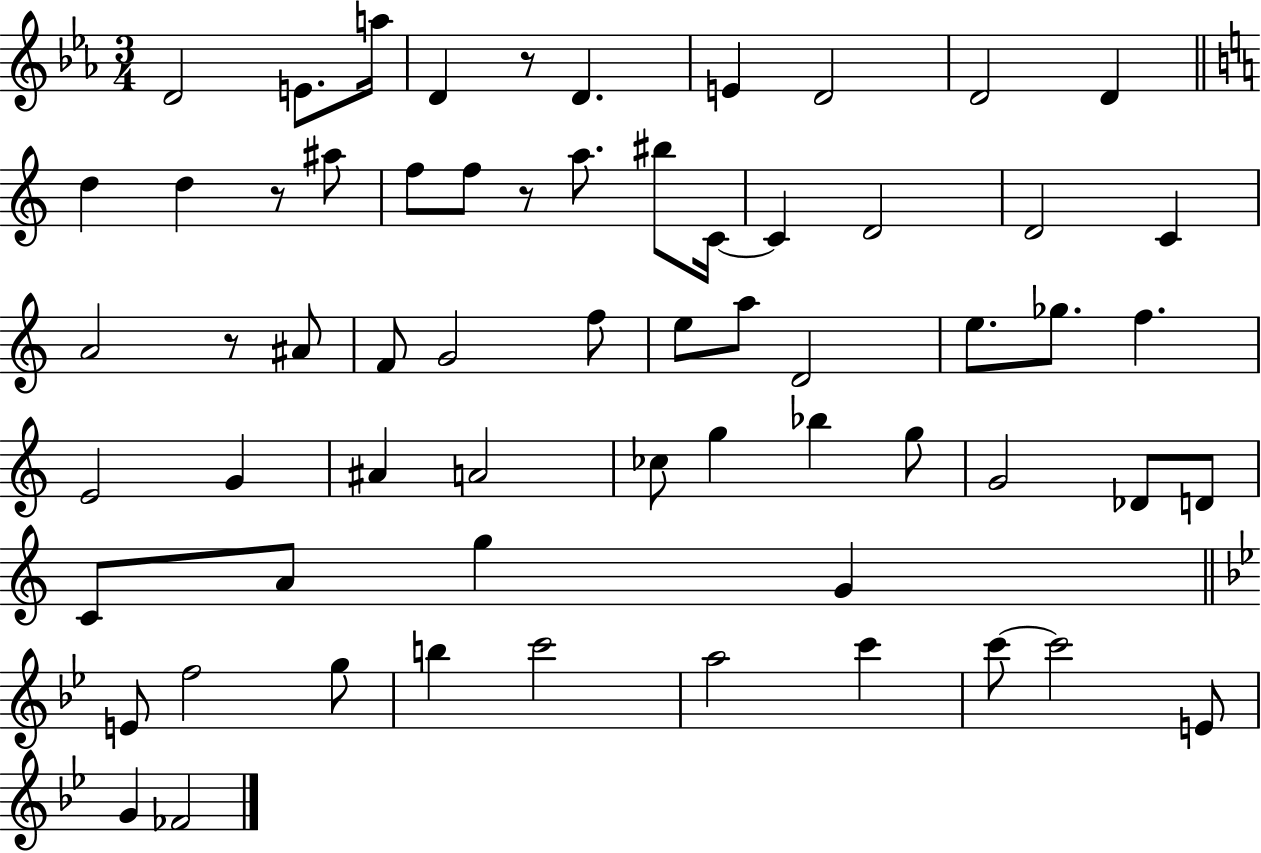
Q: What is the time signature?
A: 3/4